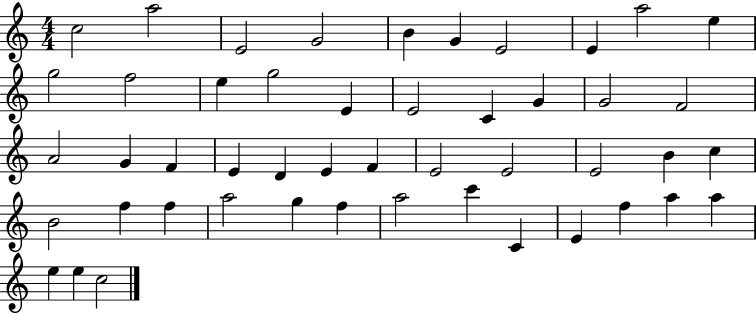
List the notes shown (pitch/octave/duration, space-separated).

C5/h A5/h E4/h G4/h B4/q G4/q E4/h E4/q A5/h E5/q G5/h F5/h E5/q G5/h E4/q E4/h C4/q G4/q G4/h F4/h A4/h G4/q F4/q E4/q D4/q E4/q F4/q E4/h E4/h E4/h B4/q C5/q B4/h F5/q F5/q A5/h G5/q F5/q A5/h C6/q C4/q E4/q F5/q A5/q A5/q E5/q E5/q C5/h